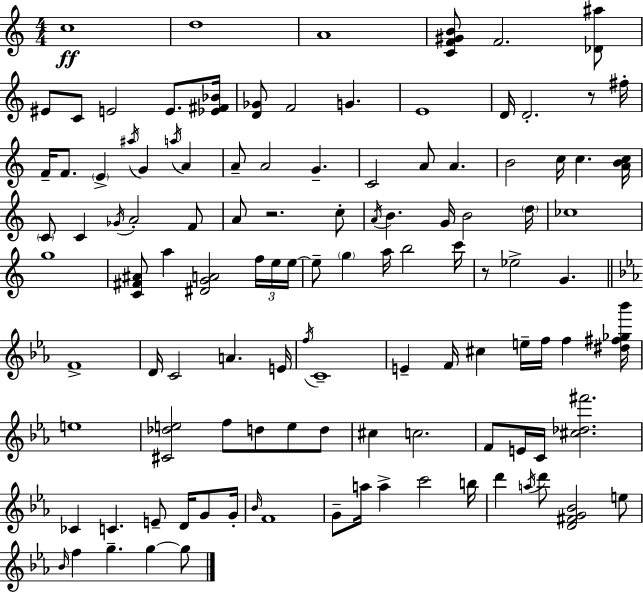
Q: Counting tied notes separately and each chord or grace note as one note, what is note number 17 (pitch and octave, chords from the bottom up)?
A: D4